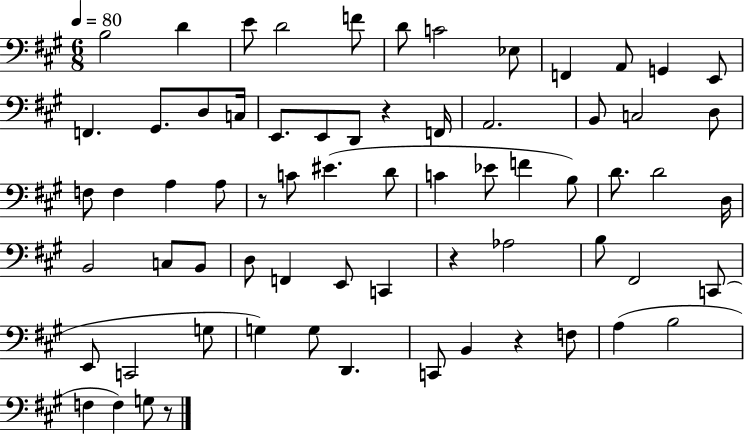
{
  \clef bass
  \numericTimeSignature
  \time 6/8
  \key a \major
  \tempo 4 = 80
  b2 d'4 | e'8 d'2 f'8 | d'8 c'2 ees8 | f,4 a,8 g,4 e,8 | \break f,4. gis,8. d8 c16 | e,8. e,8 d,8 r4 f,16 | a,2. | b,8 c2 d8 | \break f8 f4 a4 a8 | r8 c'8 eis'4.( d'8 | c'4 ees'8 f'4 b8) | d'8. d'2 d16 | \break b,2 c8 b,8 | d8 f,4 e,8 c,4 | r4 aes2 | b8 fis,2 c,8( | \break e,8 c,2 g8 | g4) g8 d,4. | c,8 b,4 r4 f8 | a4( b2 | \break f4 f4) g8 r8 | \bar "|."
}